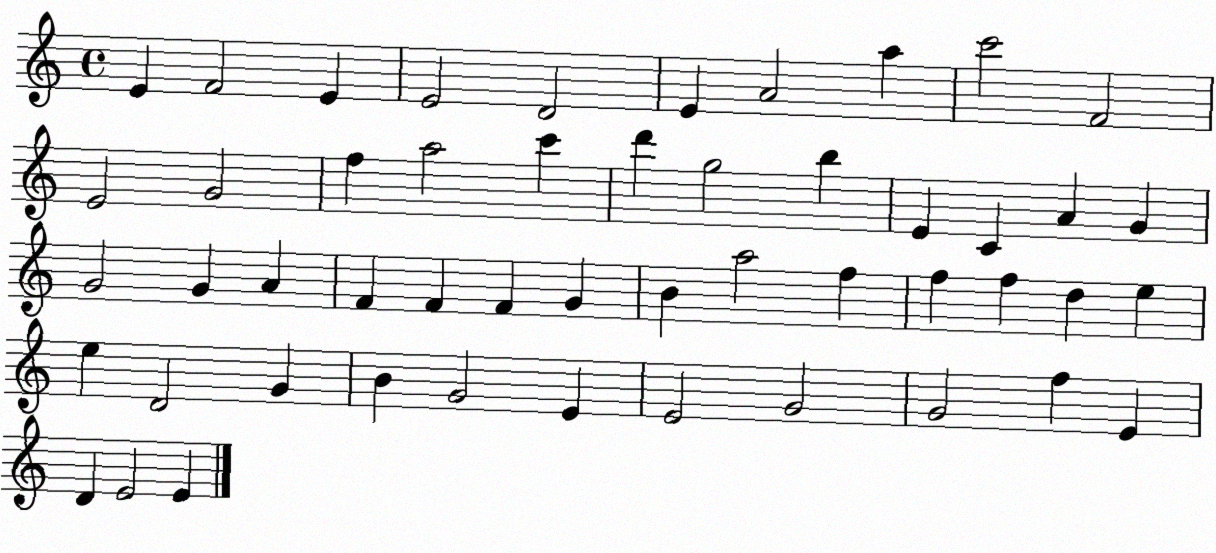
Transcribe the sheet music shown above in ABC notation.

X:1
T:
M:C
L:1/8
K:C
E2 F4 E2 | E4 D4 | E2 A4 a2 | c'4 F4 |
E4 G4 | f2 a4 c'2 | d'2 g4 b2 | E2 C2 A2 G2 |
G4 G2 A2 | F2 F2 F2 G2 | B2 a4 f2 | f2 f2 d2 e2 |
e2 D4 G2 | B2 G4 E2 | E4 G4 | G4 f2 E2 |
D2 E4 E2 |]